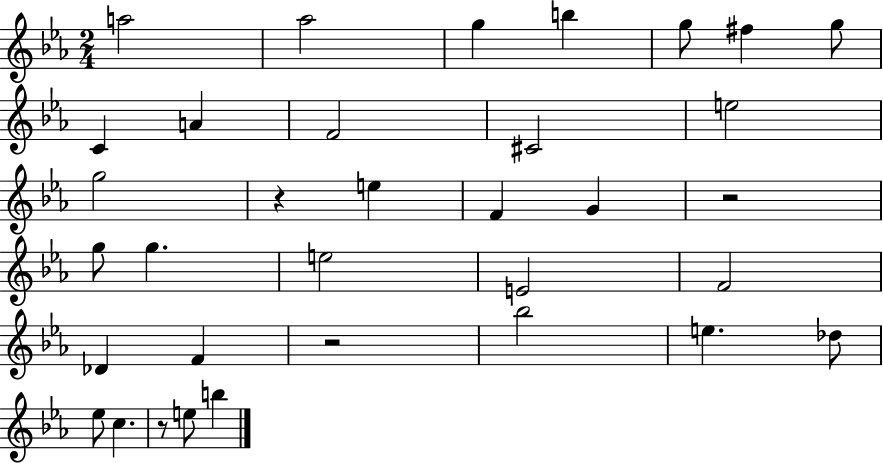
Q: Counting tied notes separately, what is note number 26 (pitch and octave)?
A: Db5